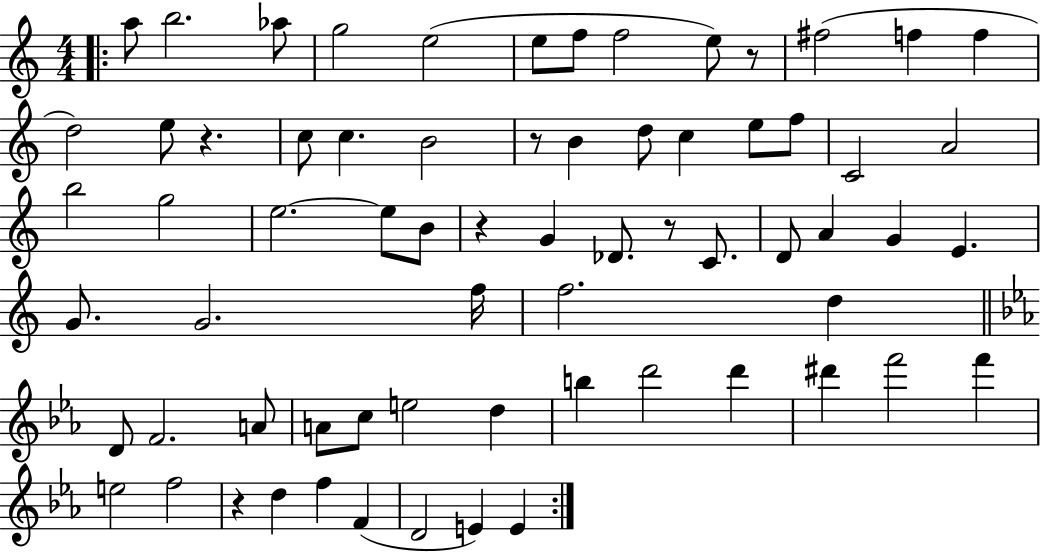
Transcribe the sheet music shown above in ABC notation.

X:1
T:
M:4/4
L:1/8
K:C
|: a b6 _a | g4 (e4 | e f f4 e) z | (^f4 =f2 =f2 |
d4) e z3 | c c3 B4 | z B2 d c2 e f | C4 A4 |
b4 g4 | e6- e B | z2 G2 _D3/2 z C3/2 | D A2 G2 E3 |
G3/2 G6 f/2 | f6 d2 ||
K:Cm
D F6 =A | =A c =e4 d2 | =b2 d'4 d'2 | ^d'2 f'4 f'2 |
=e4 f4 | z2 d2 f2 (F2 | D4 =E2) =E2 :|